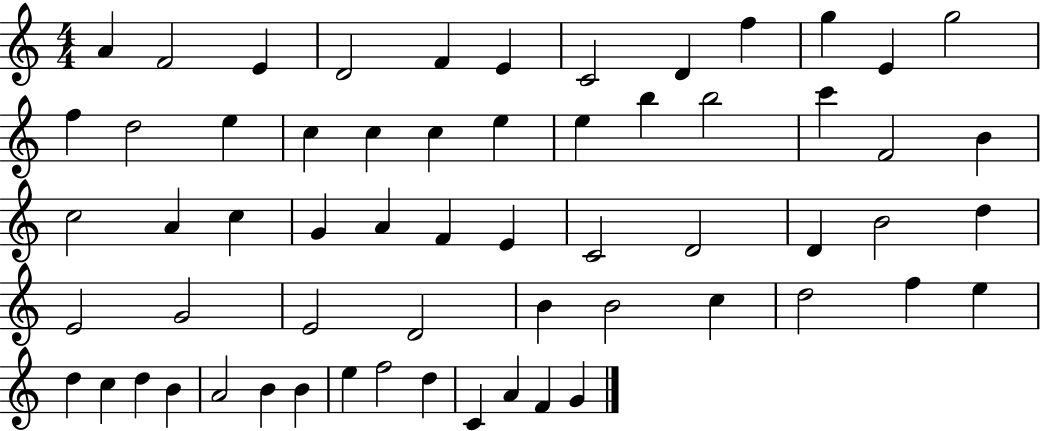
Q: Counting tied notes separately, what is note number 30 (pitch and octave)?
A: A4